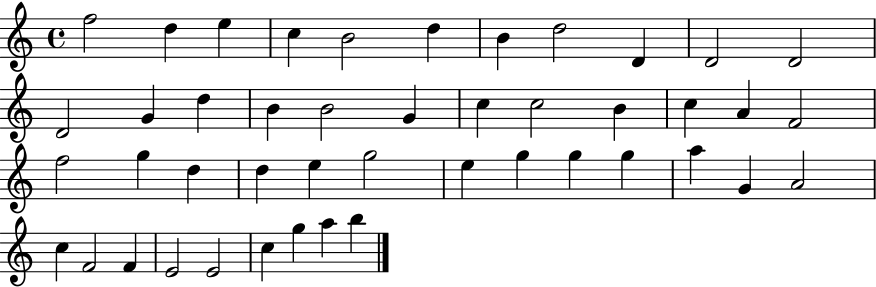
{
  \clef treble
  \time 4/4
  \defaultTimeSignature
  \key c \major
  f''2 d''4 e''4 | c''4 b'2 d''4 | b'4 d''2 d'4 | d'2 d'2 | \break d'2 g'4 d''4 | b'4 b'2 g'4 | c''4 c''2 b'4 | c''4 a'4 f'2 | \break f''2 g''4 d''4 | d''4 e''4 g''2 | e''4 g''4 g''4 g''4 | a''4 g'4 a'2 | \break c''4 f'2 f'4 | e'2 e'2 | c''4 g''4 a''4 b''4 | \bar "|."
}